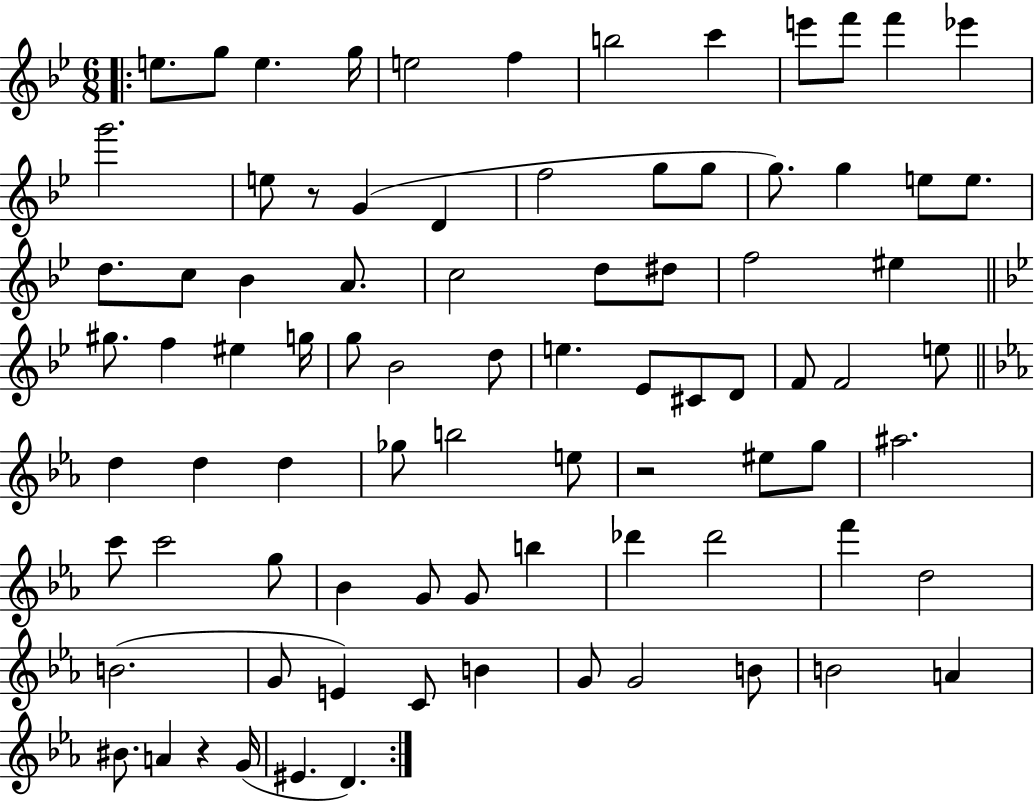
{
  \clef treble
  \numericTimeSignature
  \time 6/8
  \key bes \major
  \repeat volta 2 { \bar ".|:" e''8. g''8 e''4. g''16 | e''2 f''4 | b''2 c'''4 | e'''8 f'''8 f'''4 ees'''4 | \break g'''2. | e''8 r8 g'4( d'4 | f''2 g''8 g''8 | g''8.) g''4 e''8 e''8. | \break d''8. c''8 bes'4 a'8. | c''2 d''8 dis''8 | f''2 eis''4 | \bar "||" \break \key g \minor gis''8. f''4 eis''4 g''16 | g''8 bes'2 d''8 | e''4. ees'8 cis'8 d'8 | f'8 f'2 e''8 | \break \bar "||" \break \key ees \major d''4 d''4 d''4 | ges''8 b''2 e''8 | r2 eis''8 g''8 | ais''2. | \break c'''8 c'''2 g''8 | bes'4 g'8 g'8 b''4 | des'''4 des'''2 | f'''4 d''2 | \break b'2.( | g'8 e'4) c'8 b'4 | g'8 g'2 b'8 | b'2 a'4 | \break bis'8. a'4 r4 g'16( | eis'4. d'4.) | }
}